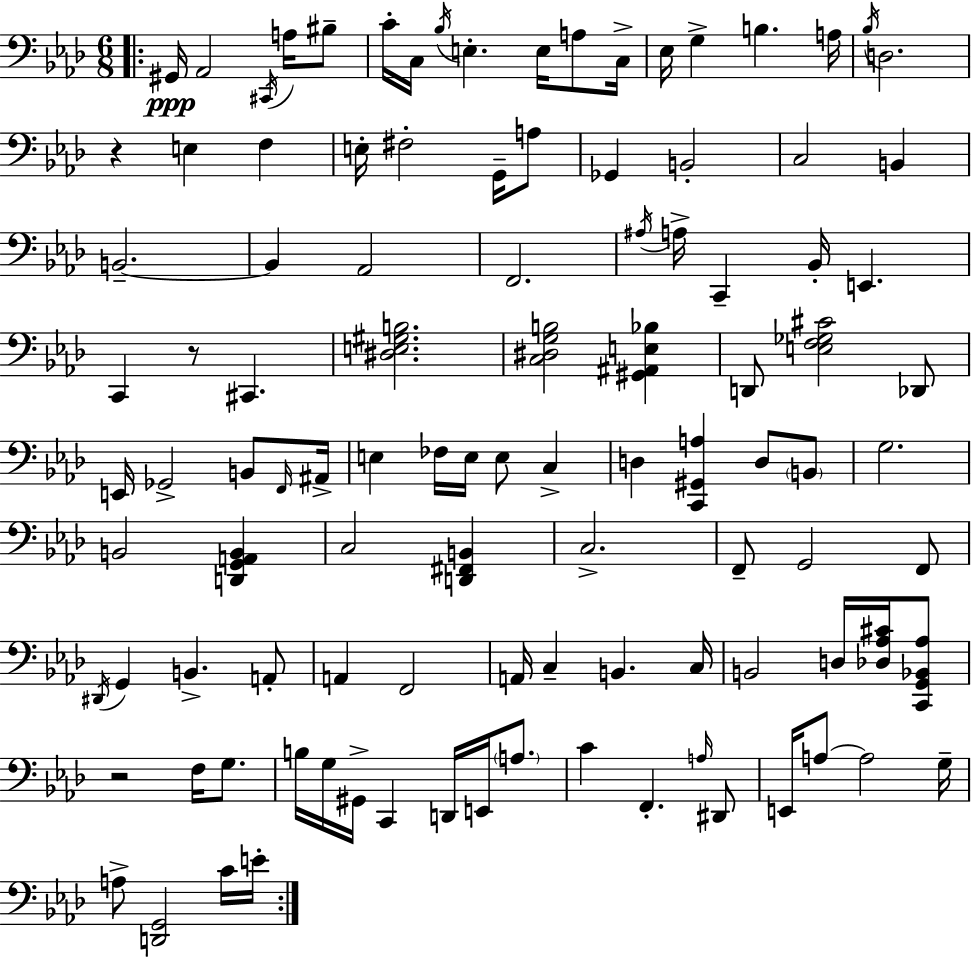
G#2/s Ab2/h {C#2/s} A3/s B#3/e C4/s C3/s {Bb3/s} E3/q. E3/s A3/e C3/s Eb3/s G3/q B3/q. A3/s {Bb3/s} D3/h. R/q E3/q F3/q E3/s F#3/h G2/s A3/e Gb2/q B2/h C3/h B2/q B2/h. B2/q Ab2/h F2/h. {A#3/s} A3/s C2/q Bb2/s E2/q. C2/q R/e C#2/q. [D#3,E3,G#3,B3]/h. [C3,D#3,G3,B3]/h [G#2,A#2,E3,Bb3]/q D2/e [E3,F3,Gb3,C#4]/h Db2/e E2/s Gb2/h B2/e {F2/s} A#2/s E3/q Fb3/s E3/s E3/e C3/q D3/q [C2,G#2,A3]/q D3/e B2/e G3/h. B2/h [D2,G2,A2,B2]/q C3/h [D2,F#2,B2]/q C3/h. F2/e G2/h F2/e {D#2/s} G2/q B2/q. A2/e A2/q F2/h A2/s C3/q B2/q. C3/s B2/h D3/s [Db3,Ab3,C#4]/s [C2,G2,Bb2,Ab3]/e R/h F3/s G3/e. B3/s G3/s G#2/s C2/q D2/s E2/s A3/e. C4/q F2/q. {A3/s} D#2/e E2/s A3/e A3/h G3/s A3/e [D2,G2]/h C4/s E4/s